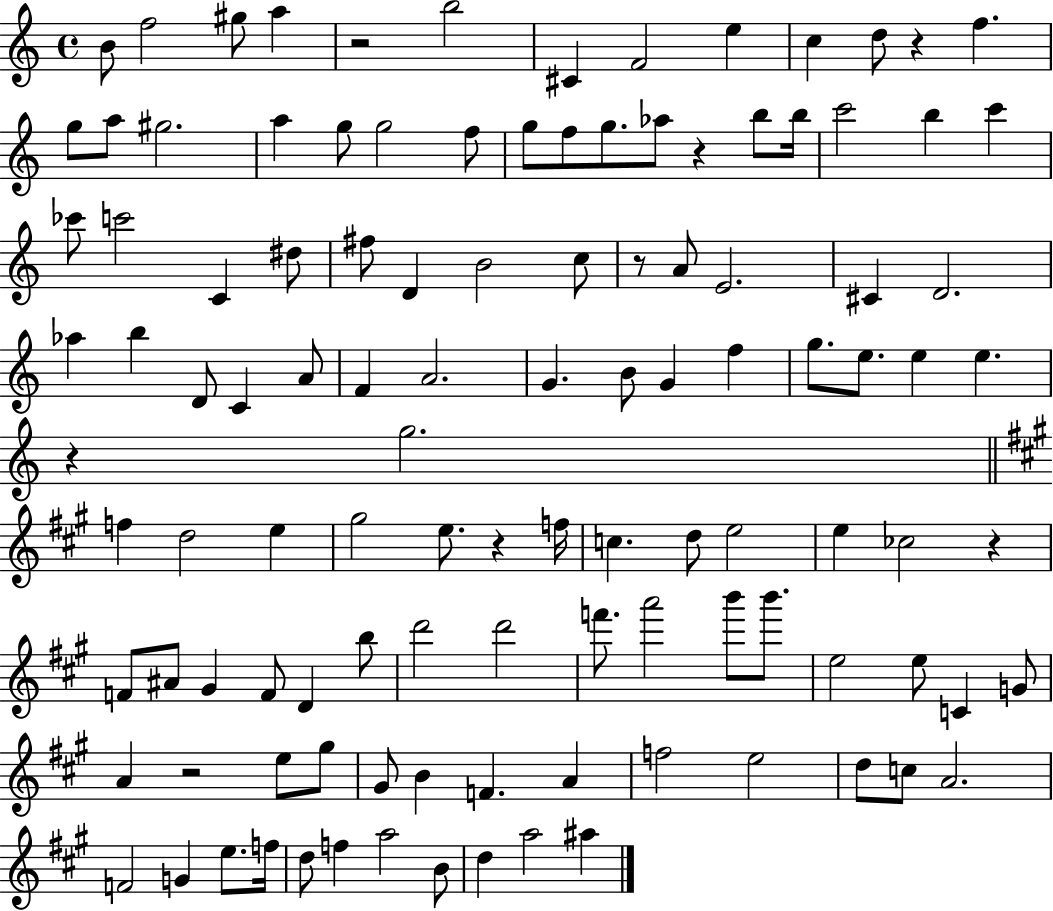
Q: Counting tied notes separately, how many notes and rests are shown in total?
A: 113